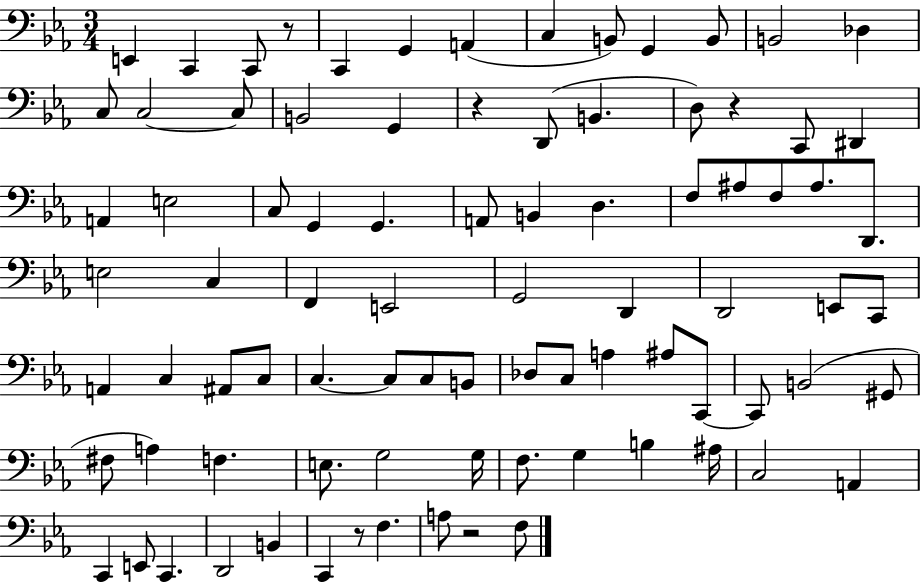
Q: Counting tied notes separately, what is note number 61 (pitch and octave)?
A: F#3